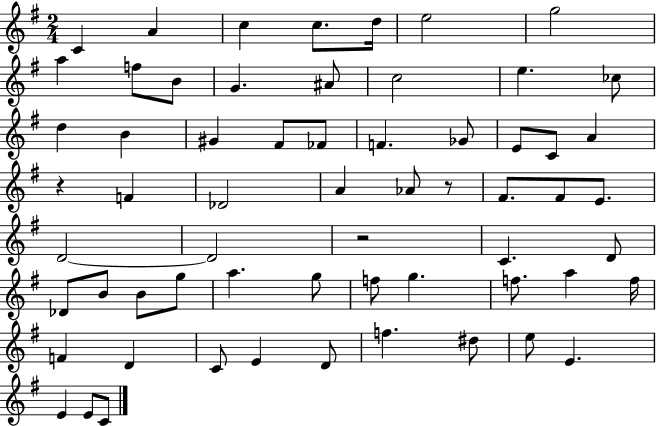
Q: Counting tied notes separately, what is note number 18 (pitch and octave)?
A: G#4